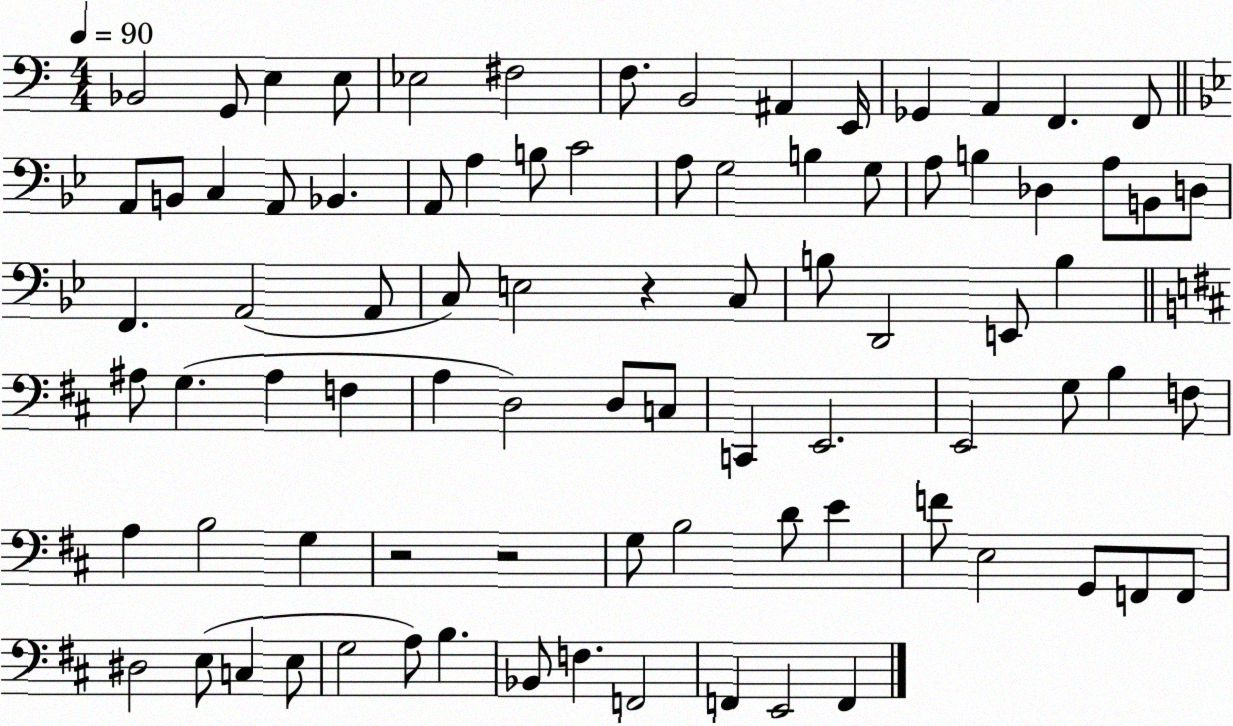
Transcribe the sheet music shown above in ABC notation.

X:1
T:
M:4/4
L:1/8
Q:1/4=90
K:C clef=bass
_B,,4 G,, E,2 E, | _E,4 ^F,4 | F,3/2 B,,4 ^A,,2 E,,/2 | _G,,2 A,,2 F,,3 F,, ||
K:Bb clef=bass
A,, =B,, C,2 A,, _B,,3 | A,, A,2 =B, C4 | A, G,4 =B,2 G, | A, =B,2 _D,2 A, =B,, =D, |
F,,3 (A,,4 A,, | C,) =E,4 z2 C, | =B, D,,4 =E,, =B,2 ||
K:D clef=bass
^A, (G,3 ^A,2 =F,2 | A,2 D,4) D, =C, | =C,,2 E,,6 | E,,4 G, B,2 =F, |
A,2 B,4 G,2 | z4 z4 | G, B,4 D E2 | =F E,4 G,, =F,, =F,, |
^D,4 (E, =C,2 E, | G,4 A,) B,3 | _B,, =F,3 =F,,4 | =F,,2 E,,4 =F,,2 |]